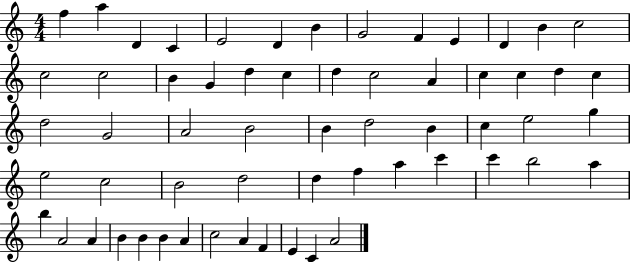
F5/q A5/q D4/q C4/q E4/h D4/q B4/q G4/h F4/q E4/q D4/q B4/q C5/h C5/h C5/h B4/q G4/q D5/q C5/q D5/q C5/h A4/q C5/q C5/q D5/q C5/q D5/h G4/h A4/h B4/h B4/q D5/h B4/q C5/q E5/h G5/q E5/h C5/h B4/h D5/h D5/q F5/q A5/q C6/q C6/q B5/h A5/q B5/q A4/h A4/q B4/q B4/q B4/q A4/q C5/h A4/q F4/q E4/q C4/q A4/h